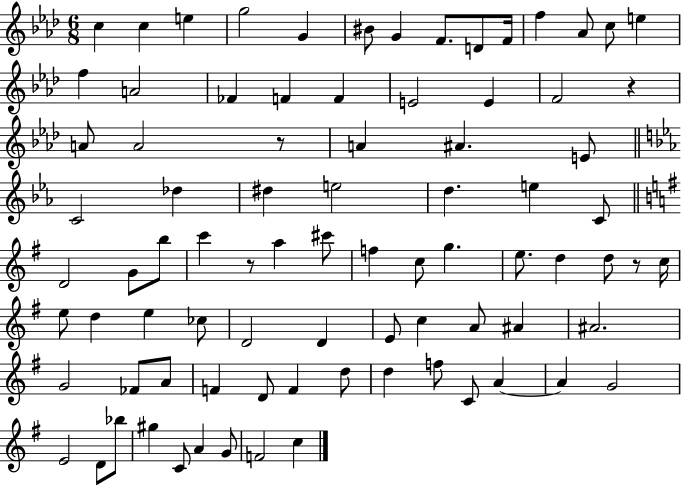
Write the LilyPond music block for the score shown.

{
  \clef treble
  \numericTimeSignature
  \time 6/8
  \key aes \major
  c''4 c''4 e''4 | g''2 g'4 | bis'8 g'4 f'8. d'8 f'16 | f''4 aes'8 c''8 e''4 | \break f''4 a'2 | fes'4 f'4 f'4 | e'2 e'4 | f'2 r4 | \break a'8 a'2 r8 | a'4 ais'4. e'8 | \bar "||" \break \key c \minor c'2 des''4 | dis''4 e''2 | d''4. e''4 c'8 | \bar "||" \break \key e \minor d'2 g'8 b''8 | c'''4 r8 a''4 cis'''8 | f''4 c''8 g''4. | e''8. d''4 d''8 r8 c''16 | \break e''8 d''4 e''4 ces''8 | d'2 d'4 | e'8 c''4 a'8 ais'4 | ais'2. | \break g'2 fes'8 a'8 | f'4 d'8 f'4 d''8 | d''4 f''8 c'8 a'4~ | a'4 g'2 | \break e'2 d'8 bes''8 | gis''4 c'8 a'4 g'8 | f'2 c''4 | \bar "|."
}